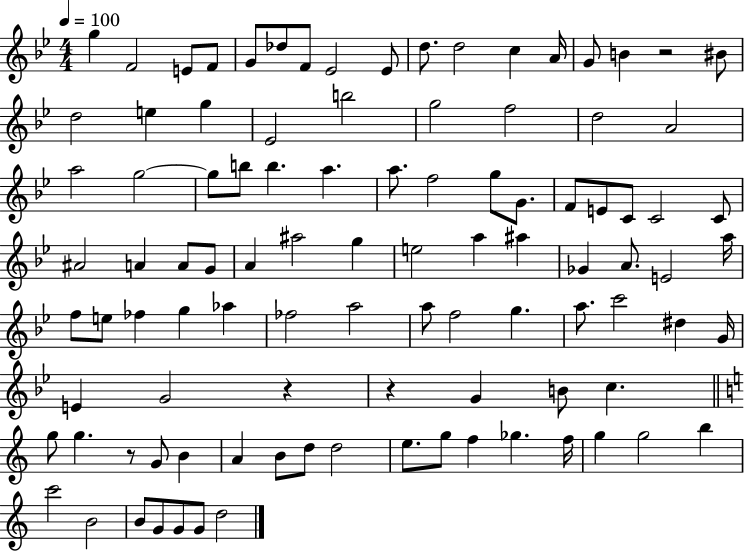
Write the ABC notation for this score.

X:1
T:
M:4/4
L:1/8
Q:1/4=100
K:Bb
g2 F4 =E F | G _d F E4 E | d3/2 d4 c2 A/2 | G =B2 z4 ^B |
d4 =e2 g2 | E4 =b4 | g4 f4 | d4 A4 |
a4 g4- | g =b =b3 a3 | a3/2 f4 g G3/2 | F =E C C4 C |
^A4 =A2 =A G | A2 ^a4 g2 | =e4 a2 ^a2 | _G2 A3/2 =E4 a/2 |
f =e _f2 g2 _a2 | _f4 a4 | a f4 g3 | a3/2 c'4 ^d2 G/2 |
=E2 G4 z2 | z2 G2 =B c3 ||
K:C
g g3 z G B2 | A2 B d d4 | e3/2 g f2 _g3 f/2 | g2 g4 b2 |
c'4 B4 | B G G G d4 |]